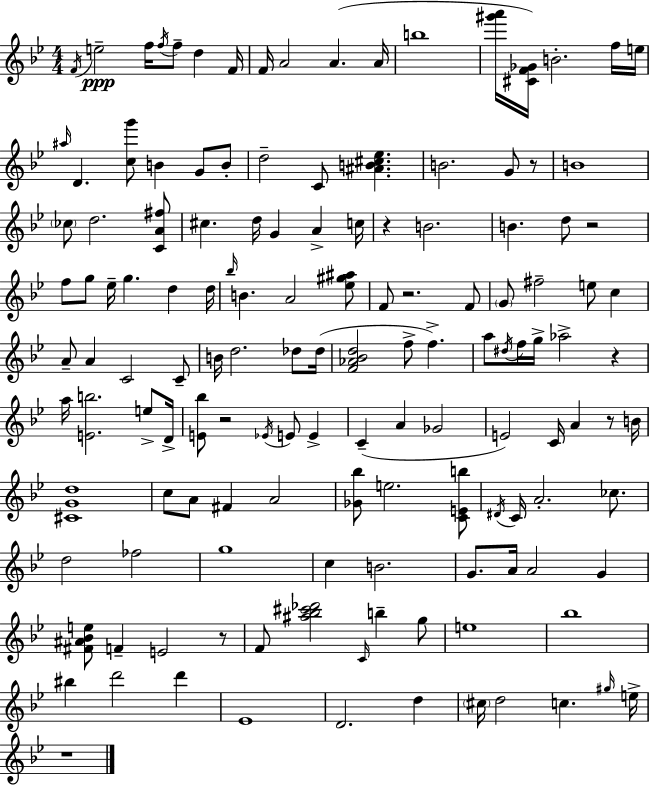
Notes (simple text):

{F4/s} E5/h F5/s {F5/s} F5/e D5/q F4/s F4/s A4/h A4/q. A4/s B5/w [G#6,A6]/s [C#4,F4,Gb4]/s B4/h. F5/s E5/s {A#5/s} D4/q. [C5,G6]/e B4/q G4/e B4/e D5/h C4/e [A#4,B4,C#5,Eb5]/q. B4/h. G4/e R/e B4/w Cb5/e D5/h. [C4,A4,F#5]/e C#5/q. D5/s G4/q A4/q C5/s R/q B4/h. B4/q. D5/e R/h F5/e G5/e Eb5/s G5/q. D5/q D5/s {Bb5/s} B4/q. A4/h [Eb5,G#5,A#5]/e F4/e R/h. F4/e G4/e F#5/h E5/e C5/q A4/e A4/q C4/h C4/e B4/s D5/h. Db5/e Db5/s [F4,Ab4,Bb4,D5]/h F5/e F5/q. A5/e {D#5/s} F5/s G5/s Ab5/h R/q A5/s [E4,B5]/h. E5/e D4/s [E4,Bb5]/e R/h {Eb4/s} E4/e E4/q C4/q A4/q Gb4/h E4/h C4/s A4/q R/e B4/s [C#4,G4,D5]/w C5/e A4/e F#4/q A4/h [Gb4,Bb5]/e E5/h. [C4,E4,B5]/e {D#4/s} C4/s A4/h. Cb5/e. D5/h Fb5/h G5/w C5/q B4/h. G4/e. A4/s A4/h G4/q [F#4,A#4,Bb4,E5]/e F4/q E4/h R/e F4/e [A#5,Bb5,C#6,Db6]/h {C4/s} B5/q G5/e E5/w Bb5/w B#5/q D6/h D6/q Eb4/w D4/h. D5/q C#5/s D5/h C5/q. {G#5/s} E5/s R/w